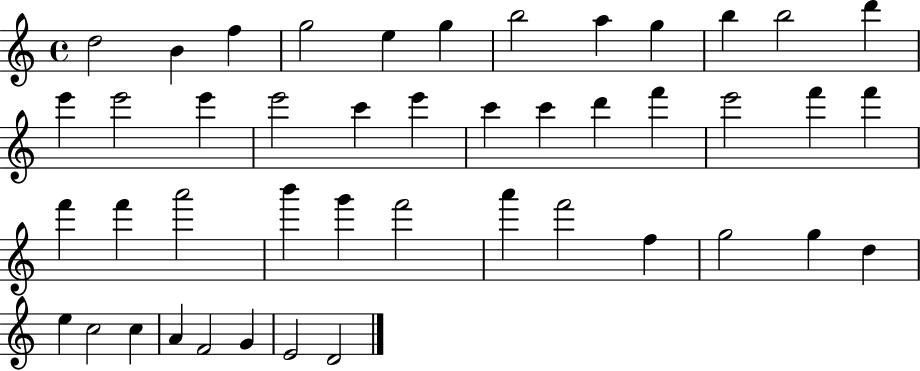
{
  \clef treble
  \time 4/4
  \defaultTimeSignature
  \key c \major
  d''2 b'4 f''4 | g''2 e''4 g''4 | b''2 a''4 g''4 | b''4 b''2 d'''4 | \break e'''4 e'''2 e'''4 | e'''2 c'''4 e'''4 | c'''4 c'''4 d'''4 f'''4 | e'''2 f'''4 f'''4 | \break f'''4 f'''4 a'''2 | b'''4 g'''4 f'''2 | a'''4 f'''2 f''4 | g''2 g''4 d''4 | \break e''4 c''2 c''4 | a'4 f'2 g'4 | e'2 d'2 | \bar "|."
}